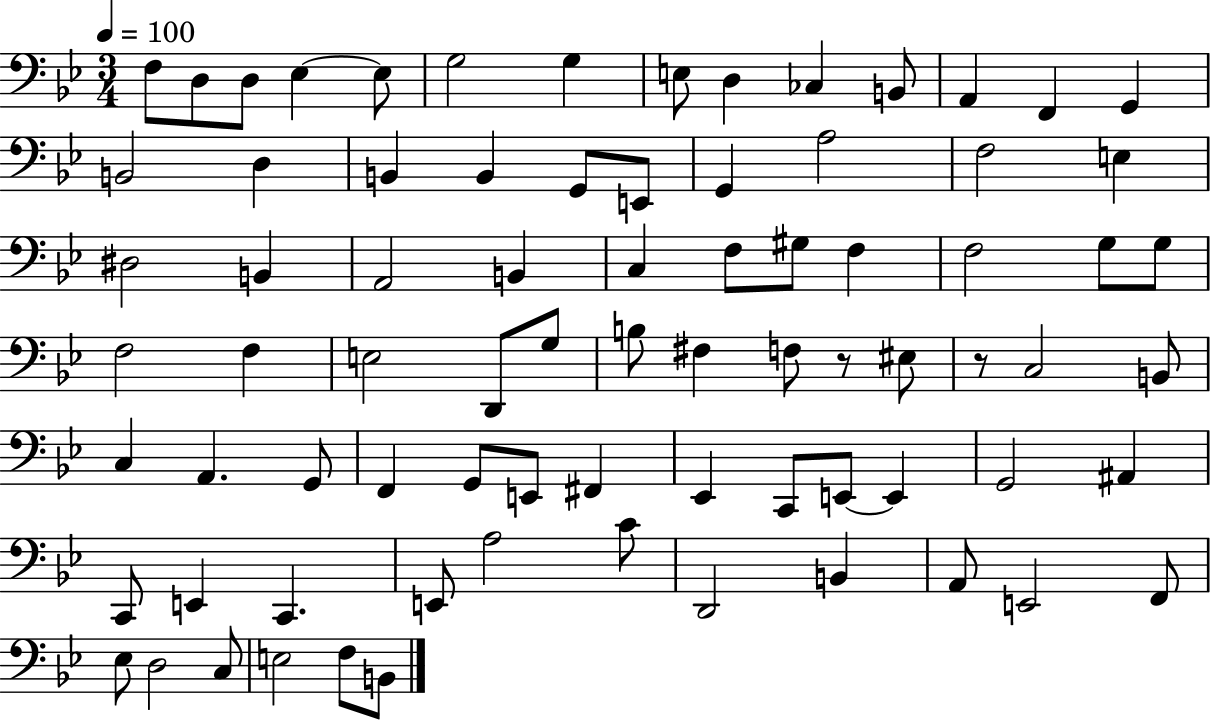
{
  \clef bass
  \numericTimeSignature
  \time 3/4
  \key bes \major
  \tempo 4 = 100
  f8 d8 d8 ees4~ ees8 | g2 g4 | e8 d4 ces4 b,8 | a,4 f,4 g,4 | \break b,2 d4 | b,4 b,4 g,8 e,8 | g,4 a2 | f2 e4 | \break dis2 b,4 | a,2 b,4 | c4 f8 gis8 f4 | f2 g8 g8 | \break f2 f4 | e2 d,8 g8 | b8 fis4 f8 r8 eis8 | r8 c2 b,8 | \break c4 a,4. g,8 | f,4 g,8 e,8 fis,4 | ees,4 c,8 e,8~ e,4 | g,2 ais,4 | \break c,8 e,4 c,4. | e,8 a2 c'8 | d,2 b,4 | a,8 e,2 f,8 | \break ees8 d2 c8 | e2 f8 b,8 | \bar "|."
}